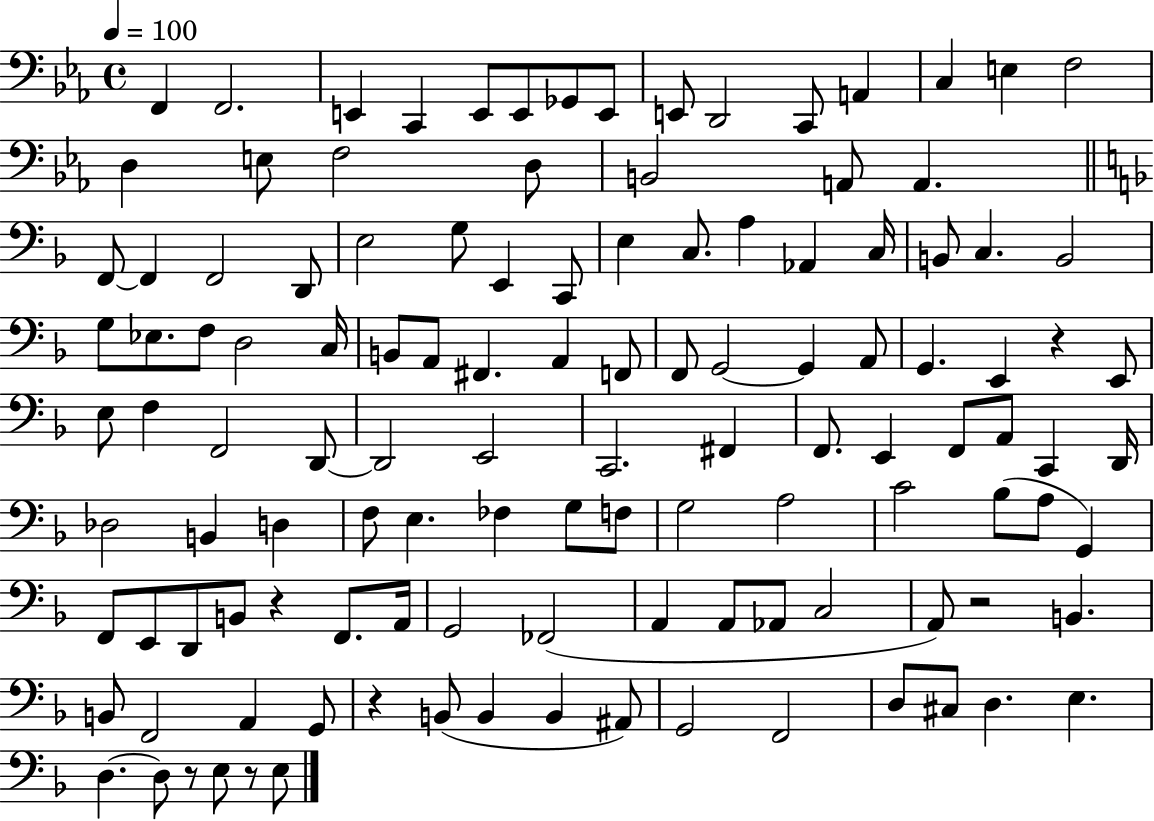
{
  \clef bass
  \time 4/4
  \defaultTimeSignature
  \key ees \major
  \tempo 4 = 100
  f,4 f,2. | e,4 c,4 e,8 e,8 ges,8 e,8 | e,8 d,2 c,8 a,4 | c4 e4 f2 | \break d4 e8 f2 d8 | b,2 a,8 a,4. | \bar "||" \break \key f \major f,8~ f,4 f,2 d,8 | e2 g8 e,4 c,8 | e4 c8. a4 aes,4 c16 | b,8 c4. b,2 | \break g8 ees8. f8 d2 c16 | b,8 a,8 fis,4. a,4 f,8 | f,8 g,2~ g,4 a,8 | g,4. e,4 r4 e,8 | \break e8 f4 f,2 d,8~ | d,2 e,2 | c,2. fis,4 | f,8. e,4 f,8 a,8 c,4 d,16 | \break des2 b,4 d4 | f8 e4. fes4 g8 f8 | g2 a2 | c'2 bes8( a8 g,4) | \break f,8 e,8 d,8 b,8 r4 f,8. a,16 | g,2 fes,2( | a,4 a,8 aes,8 c2 | a,8) r2 b,4. | \break b,8 f,2 a,4 g,8 | r4 b,8( b,4 b,4 ais,8) | g,2 f,2 | d8 cis8 d4. e4. | \break d4.~ d8 r8 e8 r8 e8 | \bar "|."
}